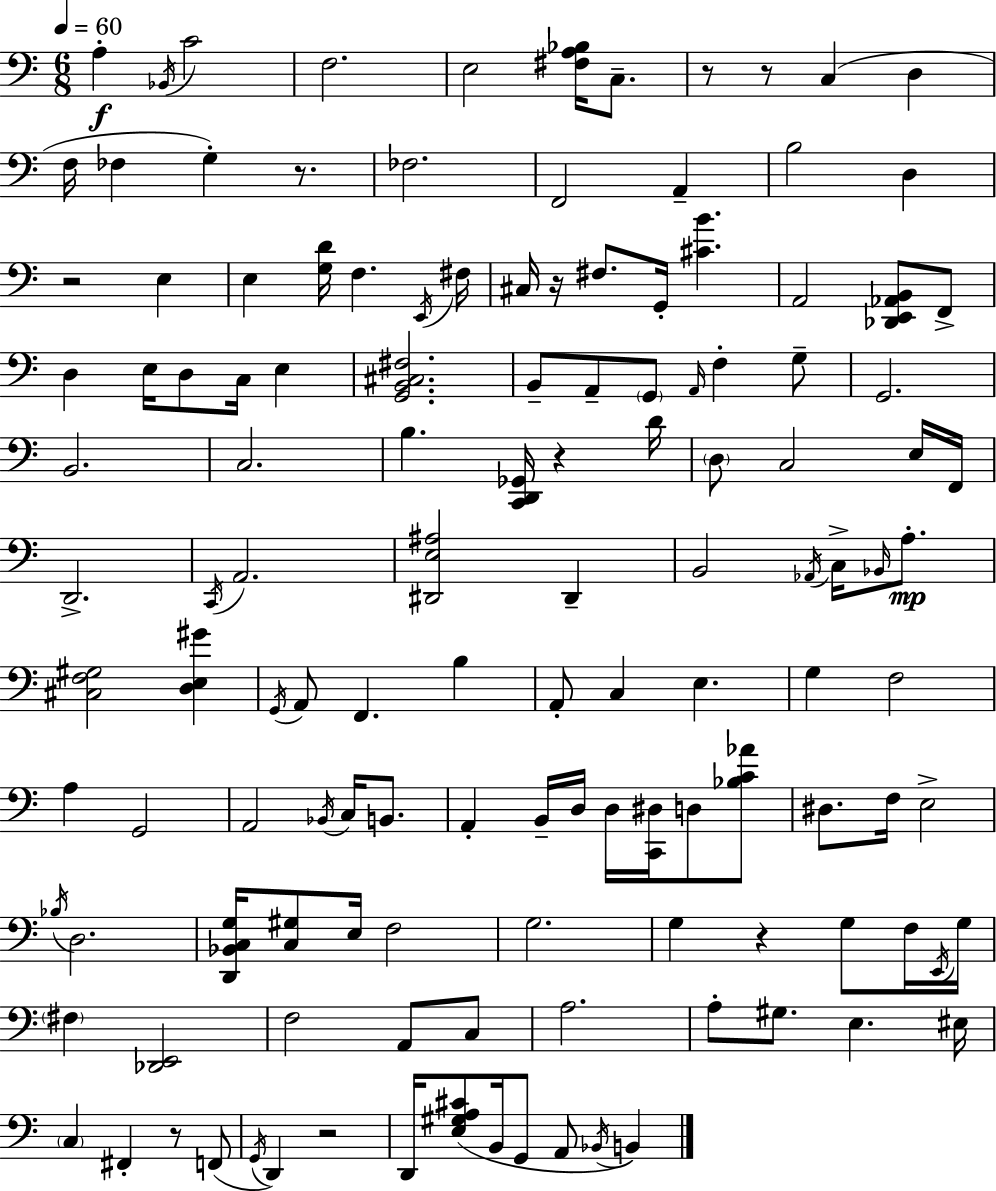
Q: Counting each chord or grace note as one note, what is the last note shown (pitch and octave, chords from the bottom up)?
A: B2